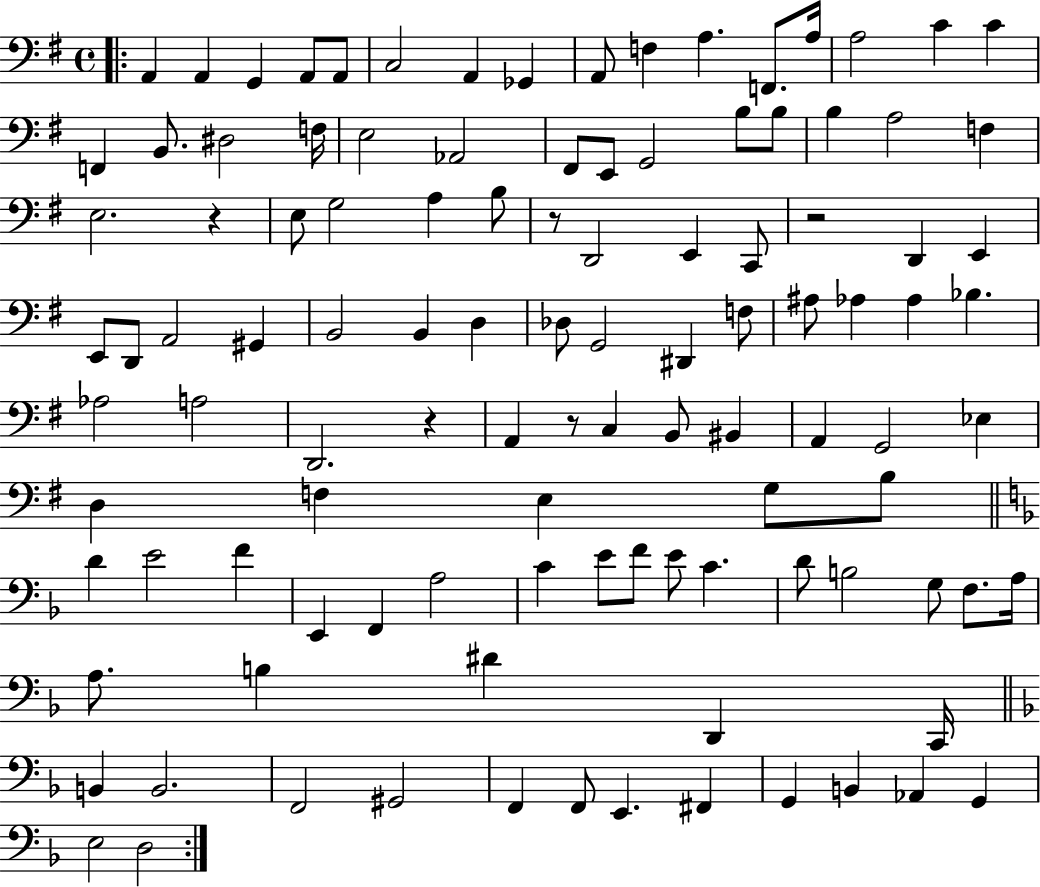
X:1
T:
M:C
L:1/8
K:G clef=bass
|: A,,2 A,,2 G,,2 A,, A,, | C,4 A,,2 _G,,2 | A,, =F,2 A,3 =F,,3/2 A,/2 | A,4 C2 C2 |
=F,,2 B,,3/2 ^D,4 =F,/2 | E,4 _A,,4 | F,, E,, G,,4 B, B, | B,2 A,4 =F,2 |
E,6 z2 | E, G,4 A,2 B, | z D,,4 E,,2 C,, | z4 D,,2 E,,2 |
E,, D,, A,,4 ^G,,2 | B,,4 B,,2 D,2 | _D, G,,4 ^D,,2 =F, | ^A, _A,2 _A,2 _B,3 |
_A,4 =A,4 | D,,6 z2 | A,,2 z C,2 B,, ^B,,2 | A,,2 G,,4 _E,2 |
D,2 =F,2 E,2 G, B, ||
K:F clef=bass
D2 E4 F2 | E,,2 F,,2 A,4 | C2 E F E C3 | D =B,4 G, F,3/2 A,/2 |
A,3/2 =B,2 ^D2 =D,,2 C,,/2 ||
K:Dm clef=bass
=B,,2 =B,,6 | F,,4 ^G,,4 | F,,2 F,, E,,3 ^F,,2 | G,,2 =B,,2 _A,,2 G,,2 |
E,4 D,4 :|